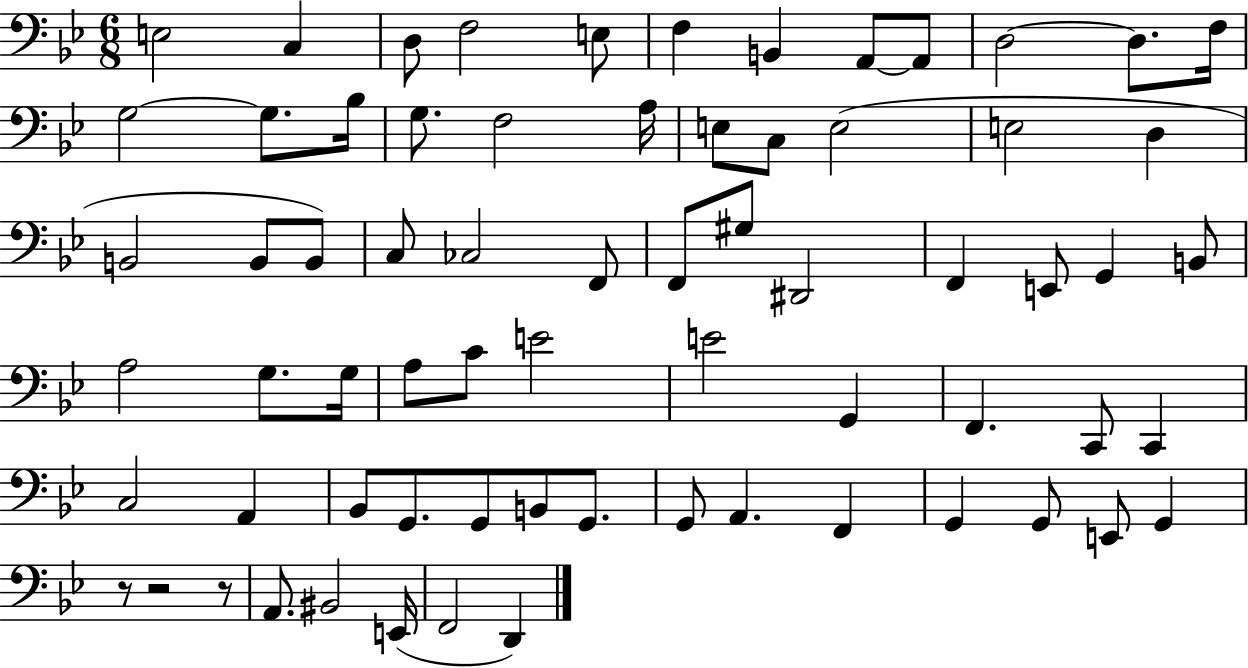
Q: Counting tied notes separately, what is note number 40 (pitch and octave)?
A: A3